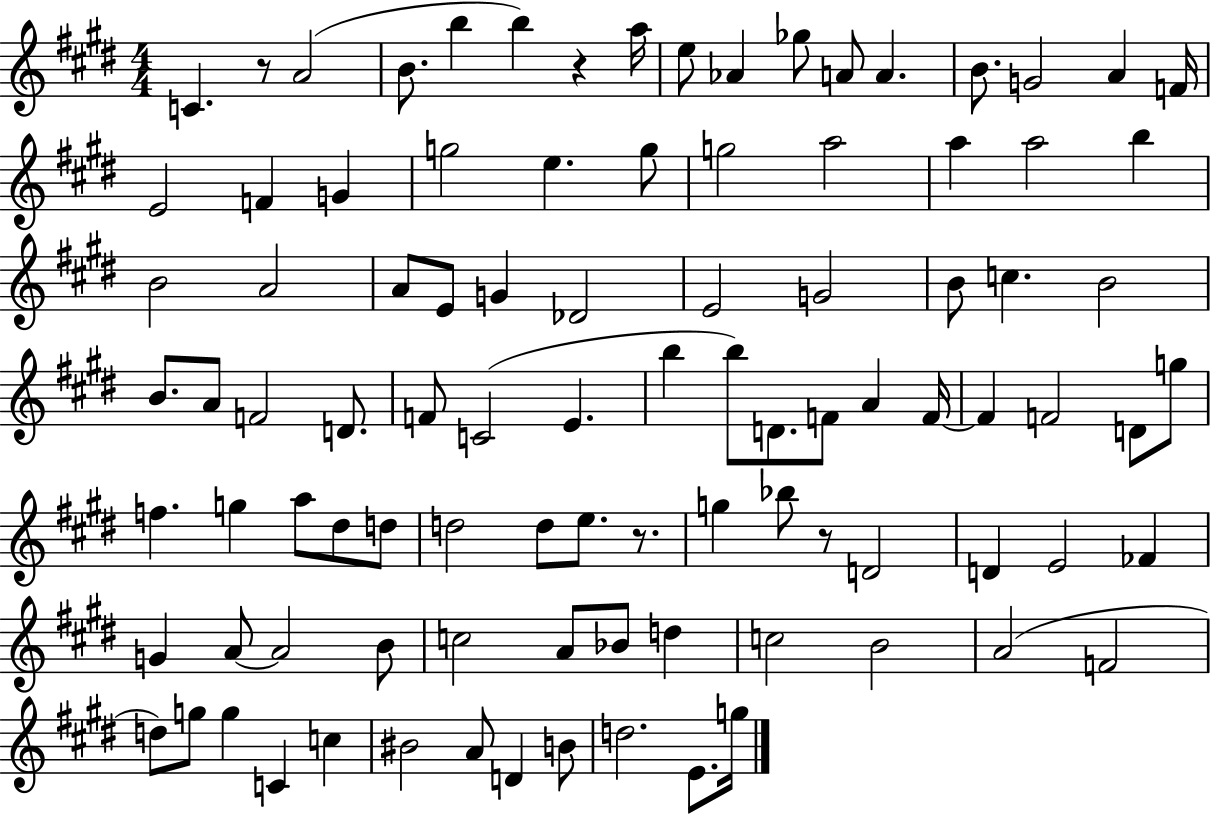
{
  \clef treble
  \numericTimeSignature
  \time 4/4
  \key e \major
  c'4. r8 a'2( | b'8. b''4 b''4) r4 a''16 | e''8 aes'4 ges''8 a'8 a'4. | b'8. g'2 a'4 f'16 | \break e'2 f'4 g'4 | g''2 e''4. g''8 | g''2 a''2 | a''4 a''2 b''4 | \break b'2 a'2 | a'8 e'8 g'4 des'2 | e'2 g'2 | b'8 c''4. b'2 | \break b'8. a'8 f'2 d'8. | f'8 c'2( e'4. | b''4 b''8) d'8. f'8 a'4 f'16~ | f'4 f'2 d'8 g''8 | \break f''4. g''4 a''8 dis''8 d''8 | d''2 d''8 e''8. r8. | g''4 bes''8 r8 d'2 | d'4 e'2 fes'4 | \break g'4 a'8~ a'2 b'8 | c''2 a'8 bes'8 d''4 | c''2 b'2 | a'2( f'2 | \break d''8) g''8 g''4 c'4 c''4 | bis'2 a'8 d'4 b'8 | d''2. e'8. g''16 | \bar "|."
}